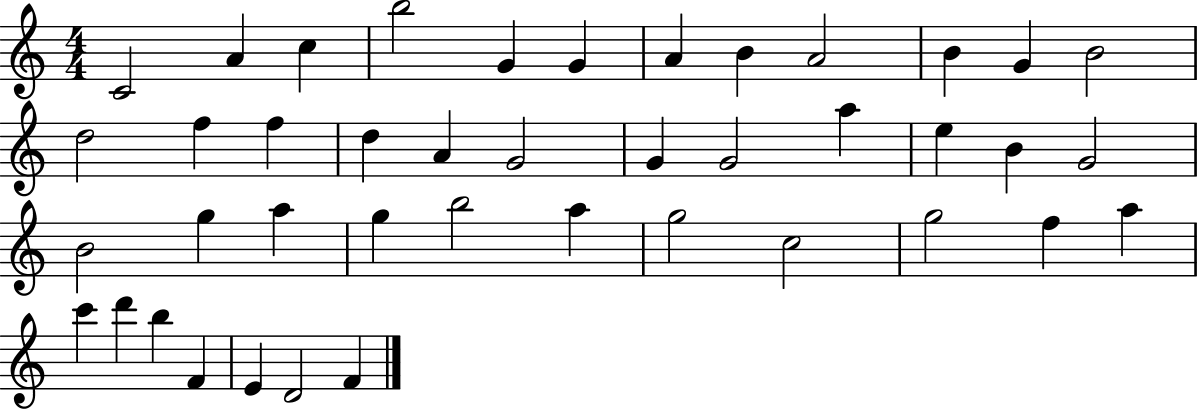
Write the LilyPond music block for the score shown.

{
  \clef treble
  \numericTimeSignature
  \time 4/4
  \key c \major
  c'2 a'4 c''4 | b''2 g'4 g'4 | a'4 b'4 a'2 | b'4 g'4 b'2 | \break d''2 f''4 f''4 | d''4 a'4 g'2 | g'4 g'2 a''4 | e''4 b'4 g'2 | \break b'2 g''4 a''4 | g''4 b''2 a''4 | g''2 c''2 | g''2 f''4 a''4 | \break c'''4 d'''4 b''4 f'4 | e'4 d'2 f'4 | \bar "|."
}